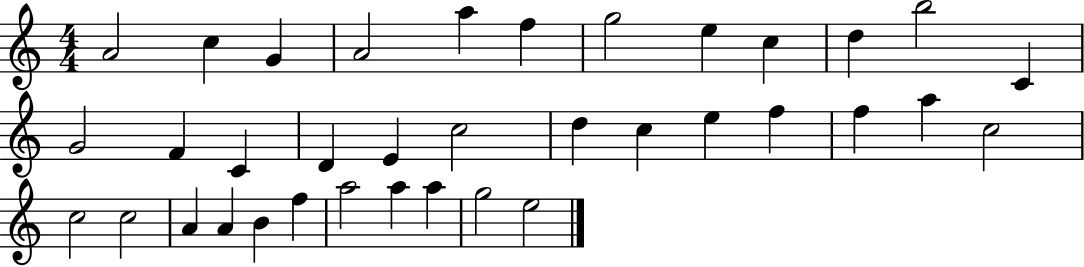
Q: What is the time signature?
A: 4/4